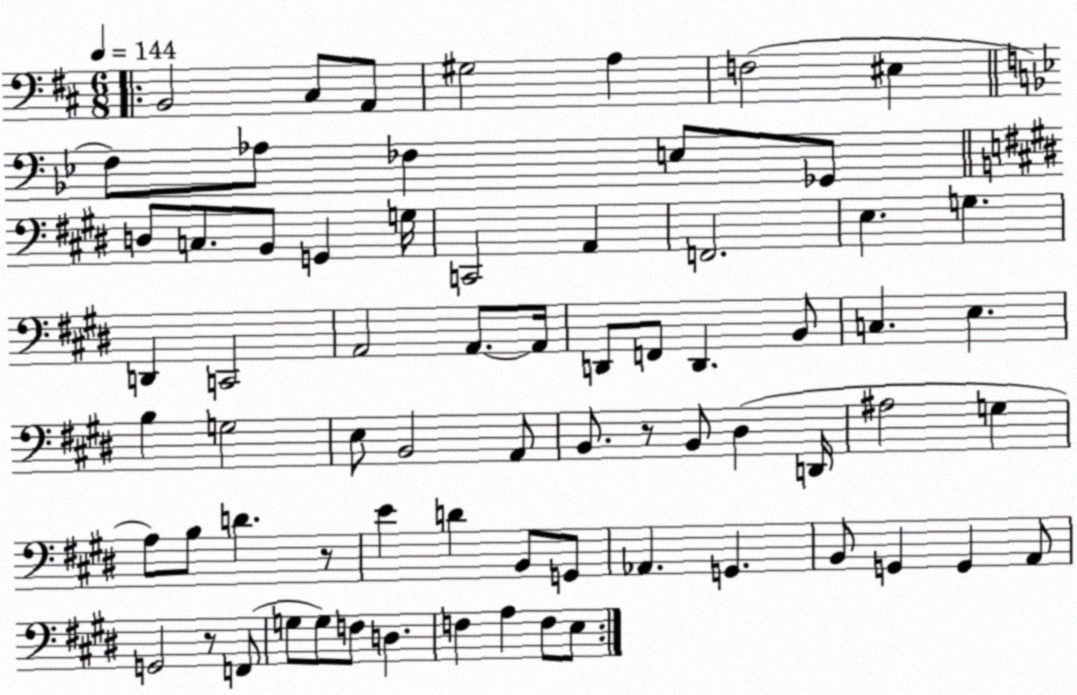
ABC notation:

X:1
T:
M:6/8
L:1/8
Q:1/4=144
K:D clef=bass
|: B,,4 C, A,, | ^G,4 A,2 | (=F,4 ^E,2 ||
K:Bb clef=bass
F,) _A, _F,2 =E, _G,, ||
K:E clef=bass
=D, =C,3/2 B,, =G,,2 =G,/2 | =C,,4 A,,2 | =F,,6 | E,3 =G,3 |
=D,,2 =C,,4 | A,,4 A,,3/2- A,,/2 | =D,, =F,, =D,,3 B,, | =C,3 E,3 |
B,2 =G,4 | E, B,,4 A,, | B,,3/2 z B,, (D,2 =D,,/2 | ^A,4 =G,2 |
A,) B, =D3 z | E2 =D2 B,, =G,, | _A,,3 =G,,3 | B,, =G,,2 =G,,2 A,, |
=G,,4 z (=F,, | =G, =G,) =F, =D,3 | =F,2 A,2 =F, E, :|